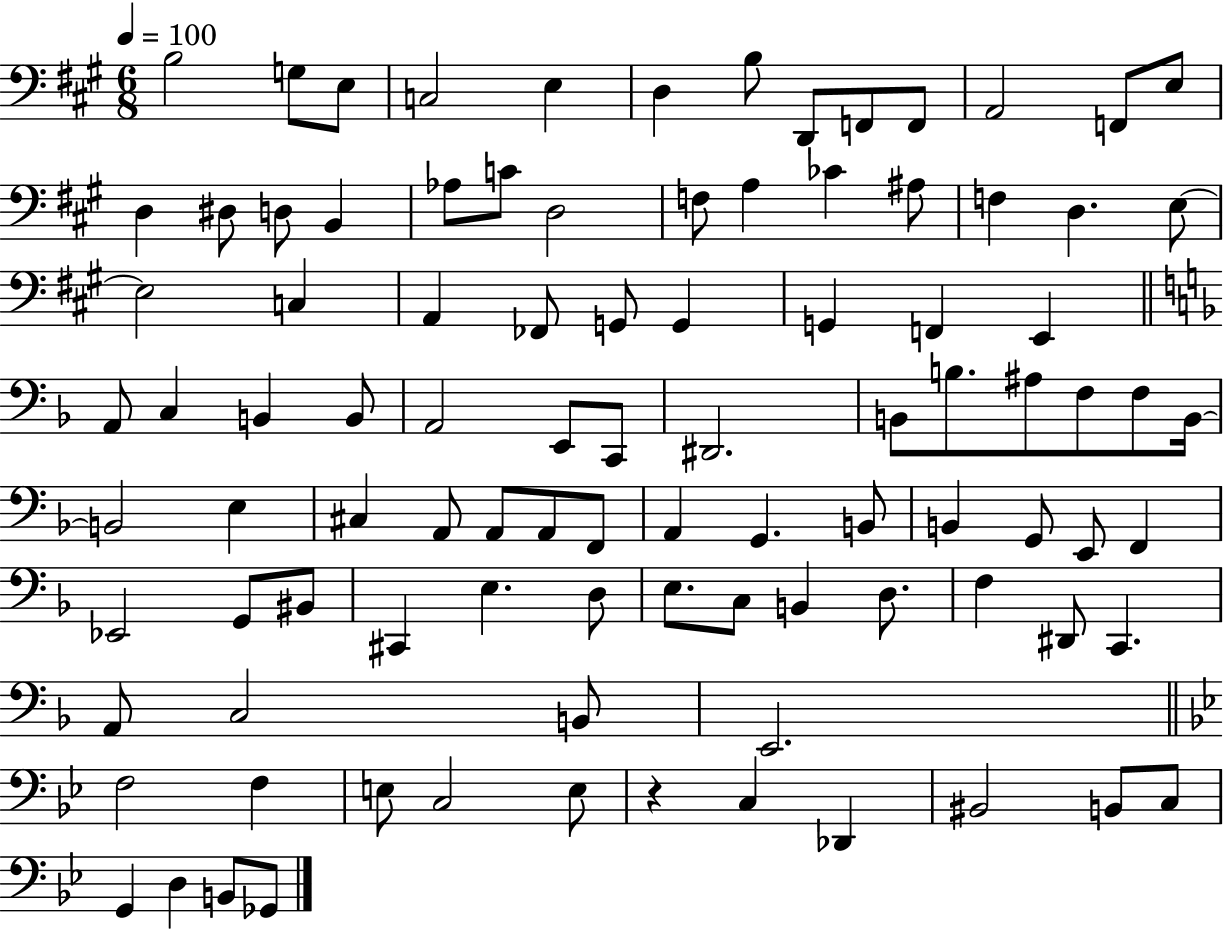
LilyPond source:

{
  \clef bass
  \numericTimeSignature
  \time 6/8
  \key a \major
  \tempo 4 = 100
  b2 g8 e8 | c2 e4 | d4 b8 d,8 f,8 f,8 | a,2 f,8 e8 | \break d4 dis8 d8 b,4 | aes8 c'8 d2 | f8 a4 ces'4 ais8 | f4 d4. e8~ | \break e2 c4 | a,4 fes,8 g,8 g,4 | g,4 f,4 e,4 | \bar "||" \break \key f \major a,8 c4 b,4 b,8 | a,2 e,8 c,8 | dis,2. | b,8 b8. ais8 f8 f8 b,16~ | \break b,2 e4 | cis4 a,8 a,8 a,8 f,8 | a,4 g,4. b,8 | b,4 g,8 e,8 f,4 | \break ees,2 g,8 bis,8 | cis,4 e4. d8 | e8. c8 b,4 d8. | f4 dis,8 c,4. | \break a,8 c2 b,8 | e,2. | \bar "||" \break \key g \minor f2 f4 | e8 c2 e8 | r4 c4 des,4 | bis,2 b,8 c8 | \break g,4 d4 b,8 ges,8 | \bar "|."
}